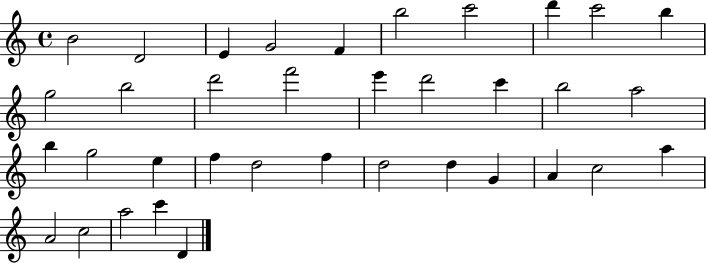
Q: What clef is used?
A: treble